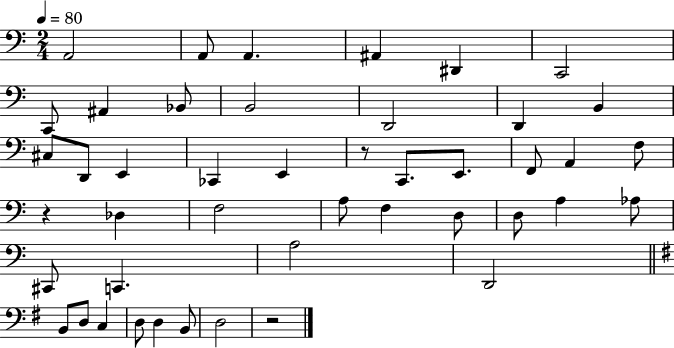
A2/h A2/e A2/q. A#2/q D#2/q C2/h C2/e A#2/q Bb2/e B2/h D2/h D2/q B2/q C#3/e D2/e E2/q Cb2/q E2/q R/e C2/e. E2/e. F2/e A2/q F3/e R/q Db3/q F3/h A3/e F3/q D3/e D3/e A3/q Ab3/e C#2/e C2/q. A3/h D2/h B2/e D3/e C3/q D3/e D3/q B2/e D3/h R/h